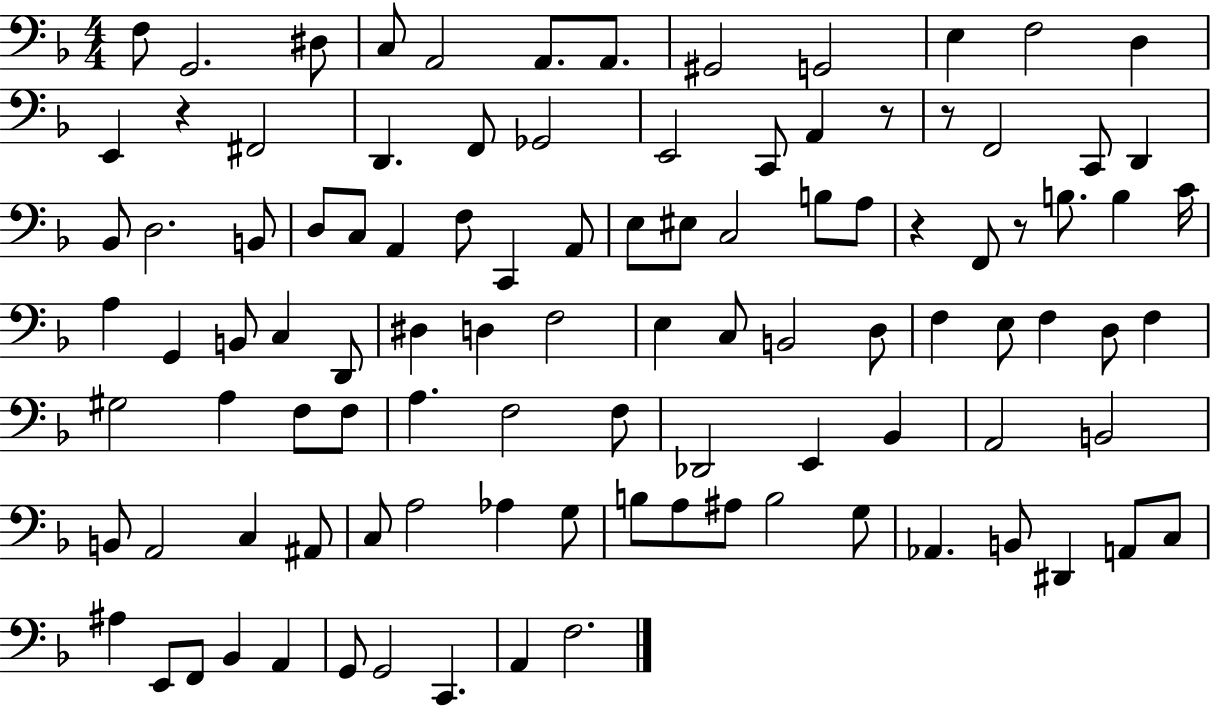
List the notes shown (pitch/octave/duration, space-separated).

F3/e G2/h. D#3/e C3/e A2/h A2/e. A2/e. G#2/h G2/h E3/q F3/h D3/q E2/q R/q F#2/h D2/q. F2/e Gb2/h E2/h C2/e A2/q R/e R/e F2/h C2/e D2/q Bb2/e D3/h. B2/e D3/e C3/e A2/q F3/e C2/q A2/e E3/e E#3/e C3/h B3/e A3/e R/q F2/e R/e B3/e. B3/q C4/s A3/q G2/q B2/e C3/q D2/e D#3/q D3/q F3/h E3/q C3/e B2/h D3/e F3/q E3/e F3/q D3/e F3/q G#3/h A3/q F3/e F3/e A3/q. F3/h F3/e Db2/h E2/q Bb2/q A2/h B2/h B2/e A2/h C3/q A#2/e C3/e A3/h Ab3/q G3/e B3/e A3/e A#3/e B3/h G3/e Ab2/q. B2/e D#2/q A2/e C3/e A#3/q E2/e F2/e Bb2/q A2/q G2/e G2/h C2/q. A2/q F3/h.